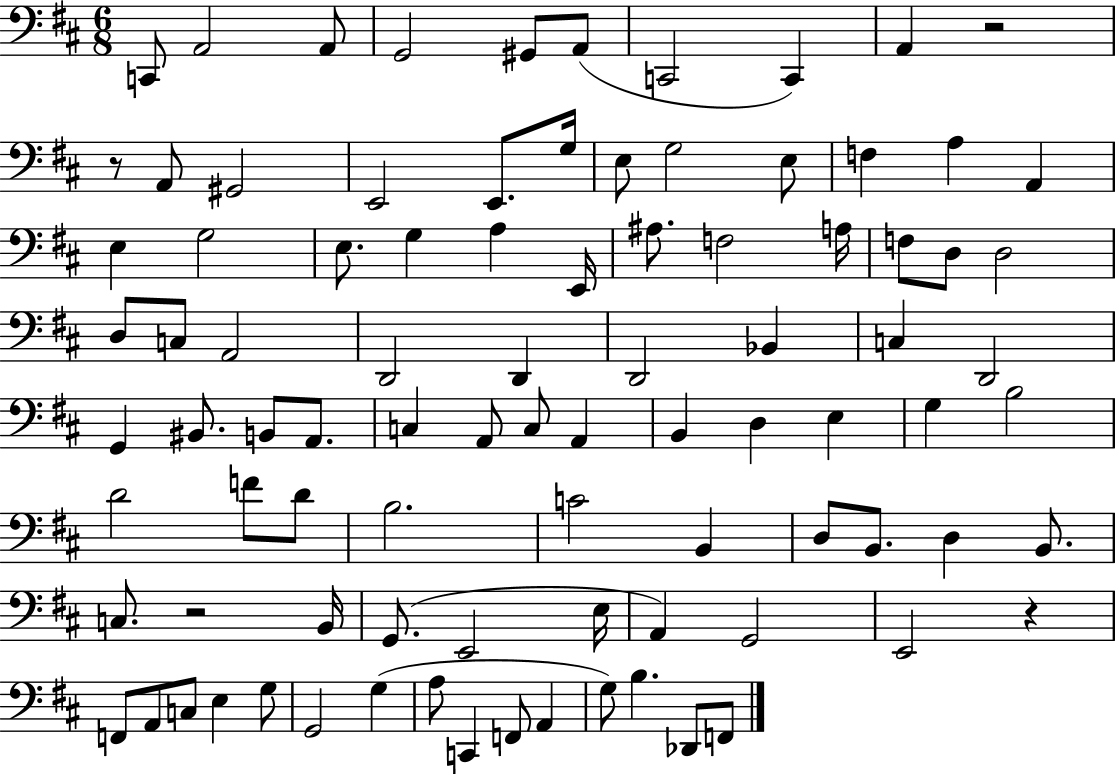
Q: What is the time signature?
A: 6/8